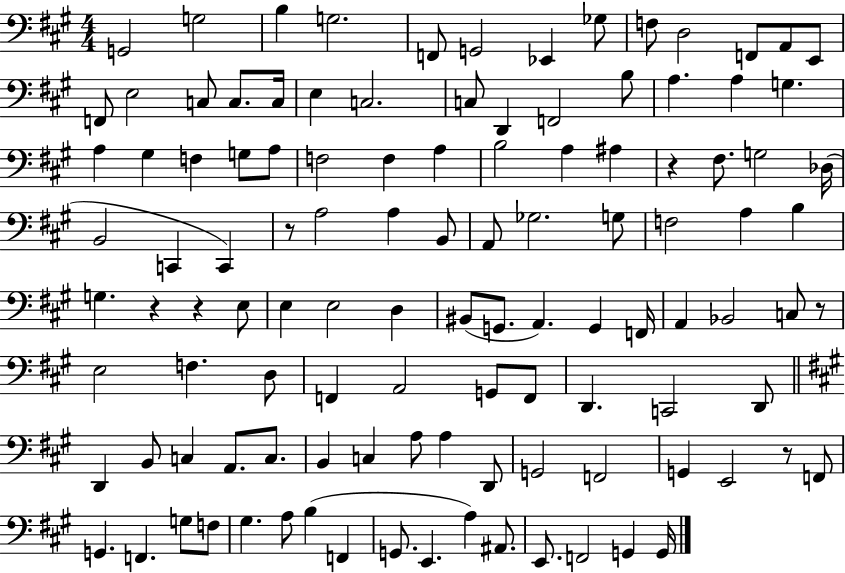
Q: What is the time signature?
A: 4/4